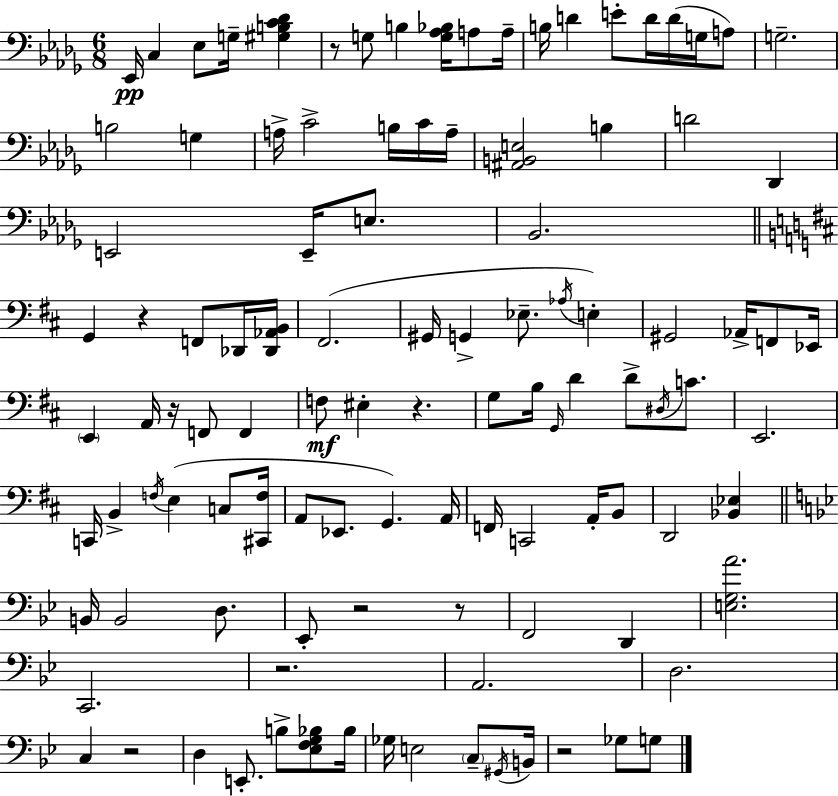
Eb2/s C3/q Eb3/e G3/s [G#3,B3,C4,Db4]/q R/e G3/e B3/q [G3,Ab3,Bb3]/s A3/e A3/s B3/s D4/q E4/e D4/s D4/s G3/s A3/e G3/h. B3/h G3/q A3/s C4/h B3/s C4/s A3/s [A#2,B2,E3]/h B3/q D4/h Db2/q E2/h E2/s E3/e. Bb2/h. G2/q R/q F2/e Db2/s [Db2,Ab2,B2]/s F#2/h. G#2/s G2/q Eb3/e. {Ab3/s} E3/q G#2/h Ab2/s F2/e Eb2/s E2/q A2/s R/s F2/e F2/q F3/e E#3/q R/q. G3/e B3/s {G2/s} D4/q D4/e {D#3/s} C4/e. E2/h. C2/s B2/q {F3/s} E3/q C3/e [C#2,F3]/s A2/e Eb2/e. G2/q. A2/s F2/s C2/h A2/s B2/e D2/h [Bb2,Eb3]/q B2/s B2/h D3/e. Eb2/e R/h R/e F2/h D2/q [E3,G3,A4]/h. C2/h. R/h. A2/h. D3/h. C3/q R/h D3/q E2/e. B3/e [Eb3,F3,G3,Bb3]/e Bb3/s Gb3/s E3/h C3/e {G#2/s} B2/s R/h Gb3/e G3/e